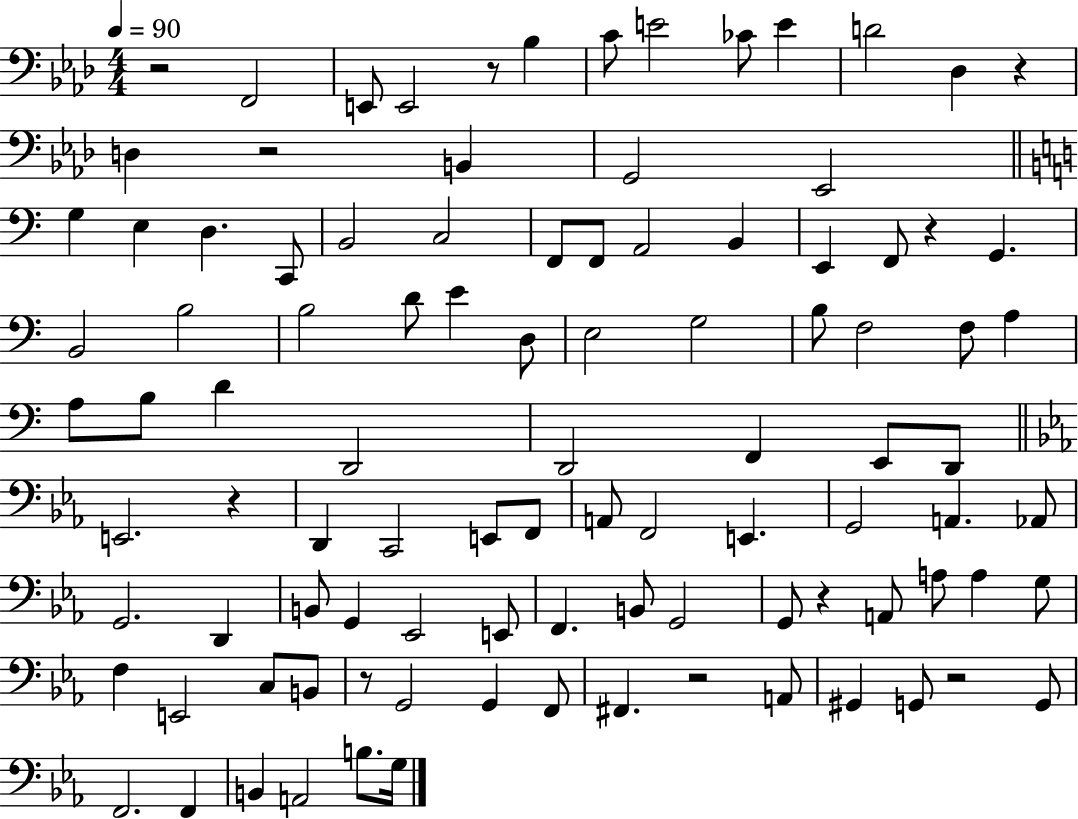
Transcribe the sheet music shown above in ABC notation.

X:1
T:
M:4/4
L:1/8
Q:1/4=90
K:Ab clef=bass
z4 F,,4 | =E,, =E,,4 z B,2 | C =E4 _C =E2 | =D4 _D,2 z2 |
=D,2 z4 =B,,2 | G,,4 E,,4 ||
K:C clef=bass
G,2 E,2 D,3 C,, | B,,4 C,4 | F,, F,, A,,4 B,,2 | E,,2 F,, z2 G,,3 |
B,,4 B,4 | B,4 D E2 D, | E,4 G,4 | B, F,4 F, A,2 |
A, B, D2 D,,4 | D,,4 F,,2 E,, D,, ||
K:Cm clef=bass
=E,,6 z2 | D,,2 C,,4 =E,, F,, | =A,, F,,4 =E,,3 | G,,4 =A,,3 _A,, |
G,,6 D,,2 | =B,, G,,2 E,,4 =E,, | F,,3 =B,, G,,4 | G,, z2 =A,, =A, =A,2 G, |
F,2 =E,,4 C, =B,, | z G,,4 G,,2 F,, | ^F,,3 z4 =A,, | ^G,,2 =G,, z4 =G,, |
F,,6 F,,2 | =B,,2 =A,,4 =B,3/2 G,/2 |]